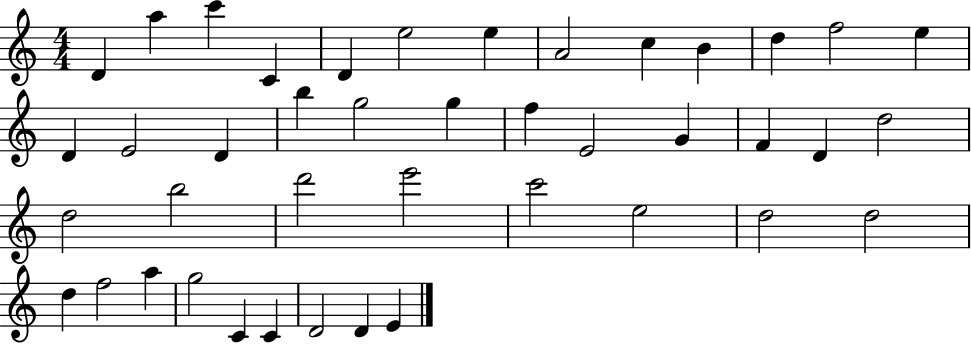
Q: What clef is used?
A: treble